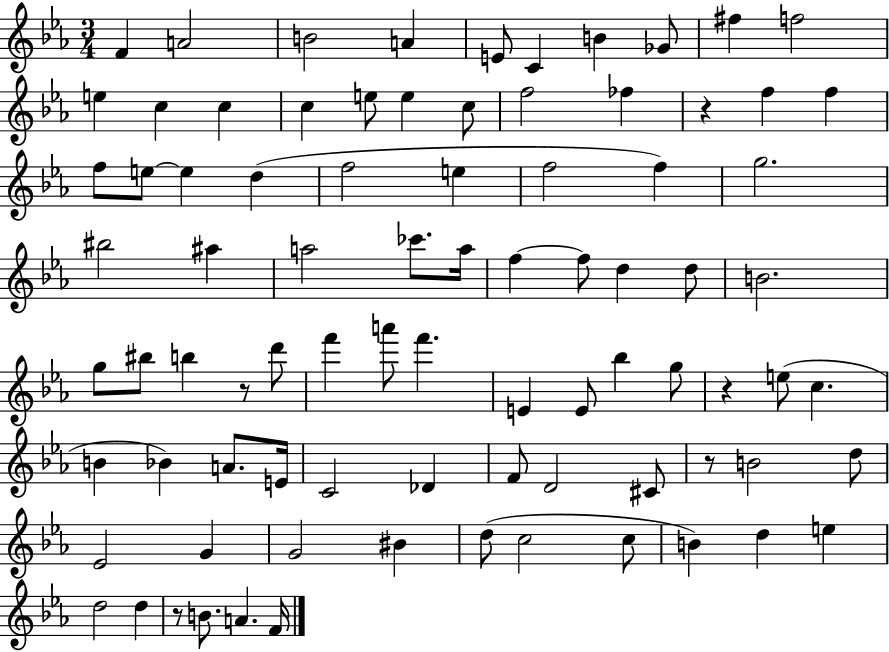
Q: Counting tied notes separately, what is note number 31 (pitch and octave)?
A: B#5